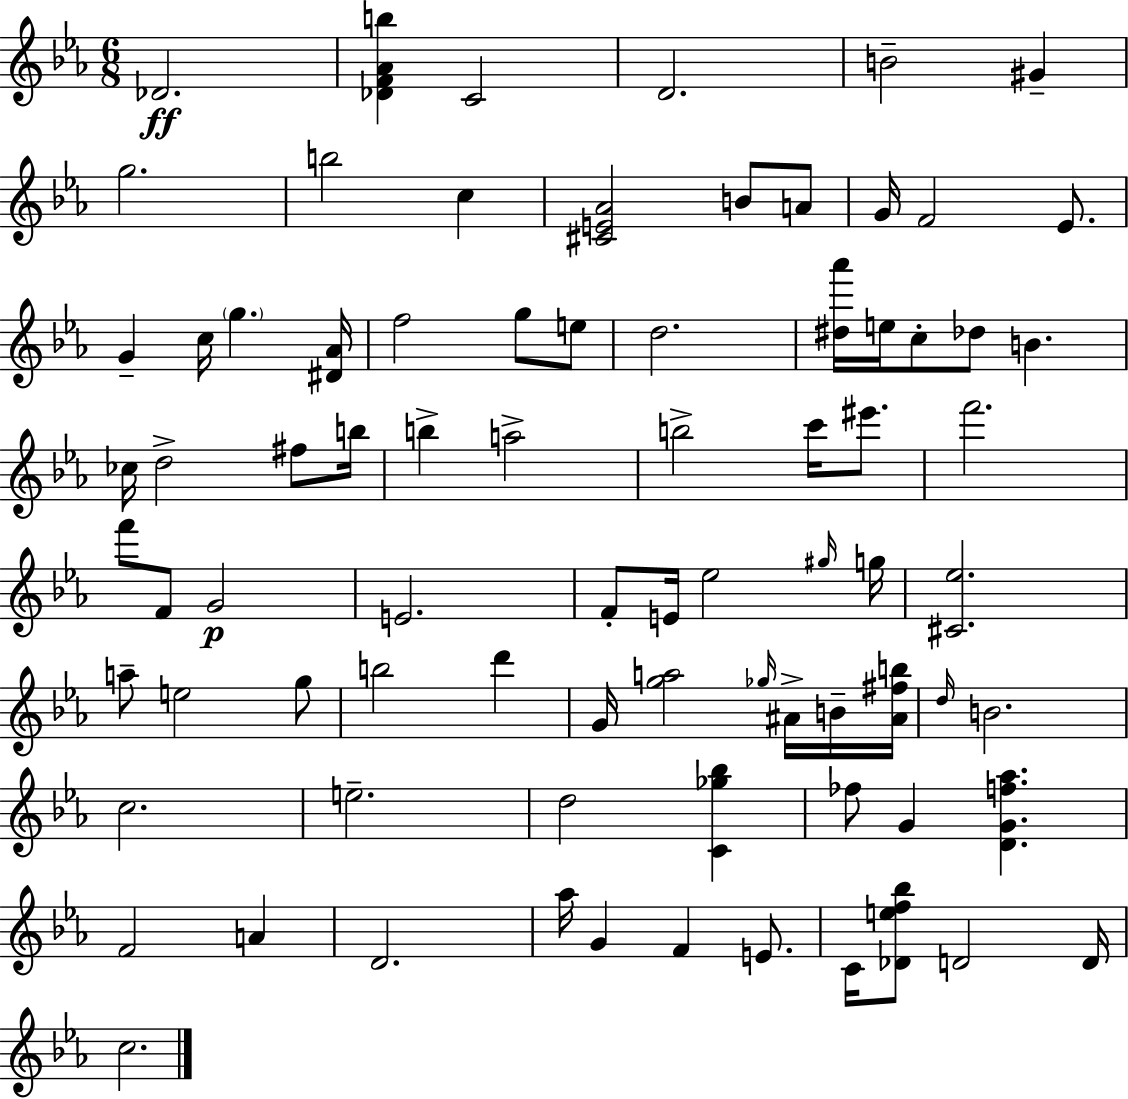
Db4/h. [Db4,F4,Ab4,B5]/q C4/h D4/h. B4/h G#4/q G5/h. B5/h C5/q [C#4,E4,Ab4]/h B4/e A4/e G4/s F4/h Eb4/e. G4/q C5/s G5/q. [D#4,Ab4]/s F5/h G5/e E5/e D5/h. [D#5,Ab6]/s E5/s C5/e Db5/e B4/q. Cb5/s D5/h F#5/e B5/s B5/q A5/h B5/h C6/s E#6/e. F6/h. F6/e F4/e G4/h E4/h. F4/e E4/s Eb5/h {G#5/s} G5/s [C#4,Eb5]/h. A5/e E5/h G5/e B5/h D6/q G4/s [G5,A5]/h {Gb5/s} A#4/s B4/s [A#4,F#5,B5]/s {D5/s} B4/h. C5/h. E5/h. D5/h [C4,Gb5,Bb5]/q Fb5/e G4/q [D4,G4,F5,Ab5]/q. F4/h A4/q D4/h. Ab5/s G4/q F4/q E4/e. C4/s [Db4,E5,F5,Bb5]/e D4/h D4/s C5/h.